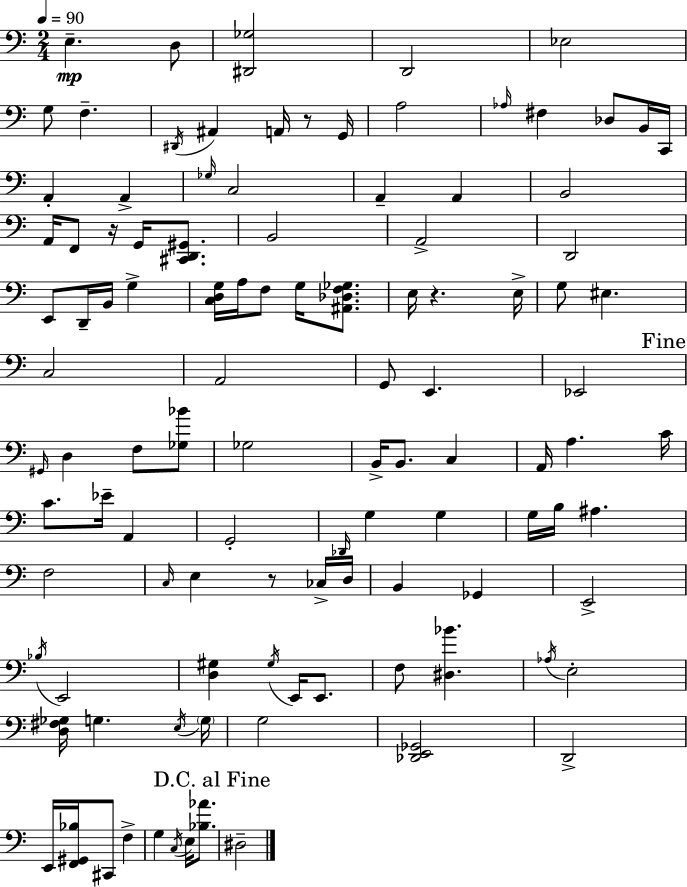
{
  \clef bass
  \numericTimeSignature
  \time 2/4
  \key a \minor
  \tempo 4 = 90
  e4.--\mp d8 | <dis, ges>2 | d,2 | ees2 | \break g8 f4.-- | \acciaccatura { dis,16 } ais,4 a,16 r8 g,16 | a2 | \grace { aes16 } fis4 des8 b,16 c,16 | \break a,4-. a,4-> | \grace { ges16 } c2 | a,4-- a,4 | b,2 | \break a,16 f,8 r16 g,16 <cis, d, gis,>8. | b,2 | a,2-> | d,2 | \break e,8 d,16-- b,16 g4-> | <c d g>16 a16 f8 g16 <ais, des f ges>8. | e16 r4. e16-> | g8 eis4. | \break c2 | a,2 | g,8 e,4. | ees,2 | \break \once \override Score.RehearsalMark.break-visibility = #begin-of-line-invisible \once \override Score.RehearsalMark.self-alignment-X = #RIGHT \mark "Fine" \grace { gis,16 } d4 f8 <ges bes'>8 | ges2 | b,16-> b,8. c4 | a,16 a4. c'16 | \break c'8. ees'16-- a,4 | g,2-. | \grace { des,16 } g4 g4 | g16 b16 ais4. | \break f2 | \grace { c16 } e4 r8 ces16-> d16 | b,4 ges,4 | e,2-> | \break \acciaccatura { bes16 } e,2 | <d gis>4 \acciaccatura { gis16 } e,16 e,8. | f8 <dis bes'>4. | \acciaccatura { aes16 } e2-. | \break <d fis ges>16 g4. \acciaccatura { e16 } \parenthesize g16 | g2 | <des, e, ges,>2 | d,2-> | \break e,16 <f, gis, bes>16 cis,8 f4-> | g4 \acciaccatura { c16 } e16 <bes aes'>8. | dis2-- | \once \override Score.RehearsalMark.break-visibility = #begin-of-line-invisible \once \override Score.RehearsalMark.self-alignment-X = #RIGHT \mark "D.C. al Fine" \bar "|."
}